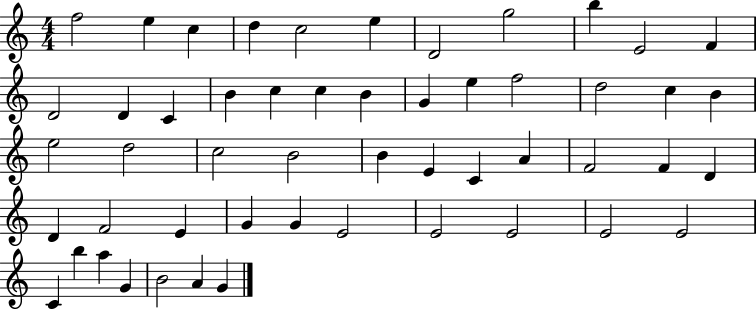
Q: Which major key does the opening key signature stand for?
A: C major